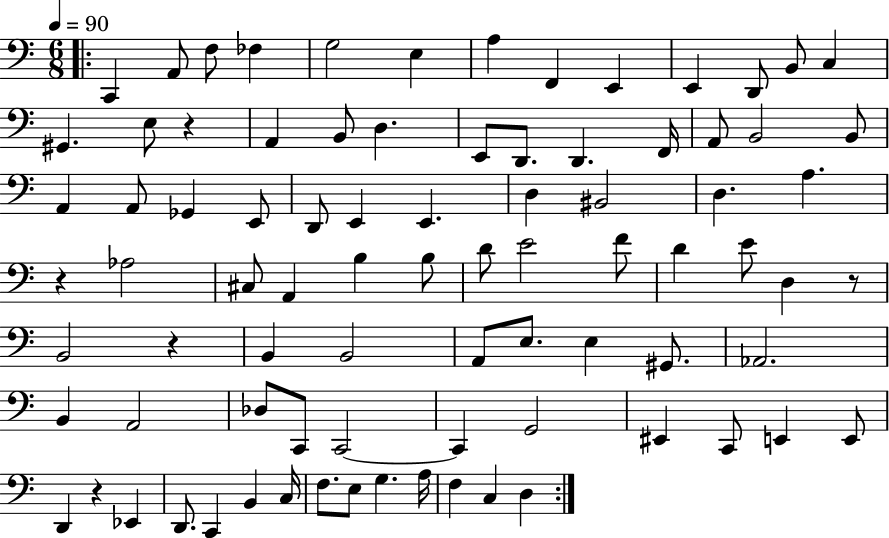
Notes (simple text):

C2/q A2/e F3/e Fb3/q G3/h E3/q A3/q F2/q E2/q E2/q D2/e B2/e C3/q G#2/q. E3/e R/q A2/q B2/e D3/q. E2/e D2/e. D2/q. F2/s A2/e B2/h B2/e A2/q A2/e Gb2/q E2/e D2/e E2/q E2/q. D3/q B#2/h D3/q. A3/q. R/q Ab3/h C#3/e A2/q B3/q B3/e D4/e E4/h F4/e D4/q E4/e D3/q R/e B2/h R/q B2/q B2/h A2/e E3/e. E3/q G#2/e. Ab2/h. B2/q A2/h Db3/e C2/e C2/h C2/q G2/h E#2/q C2/e E2/q E2/e D2/q R/q Eb2/q D2/e. C2/q B2/q C3/s F3/e. E3/e G3/q. A3/s F3/q C3/q D3/q